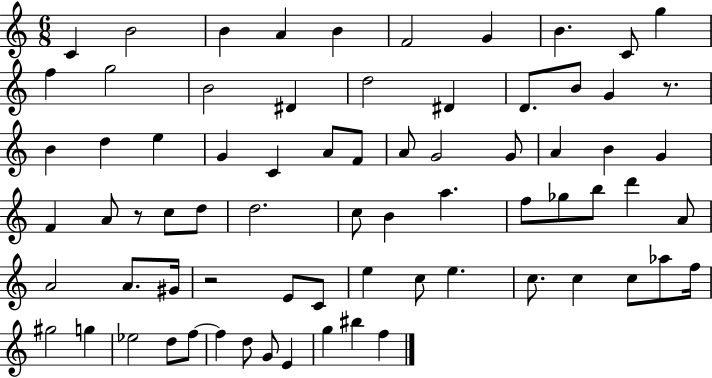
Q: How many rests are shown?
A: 3